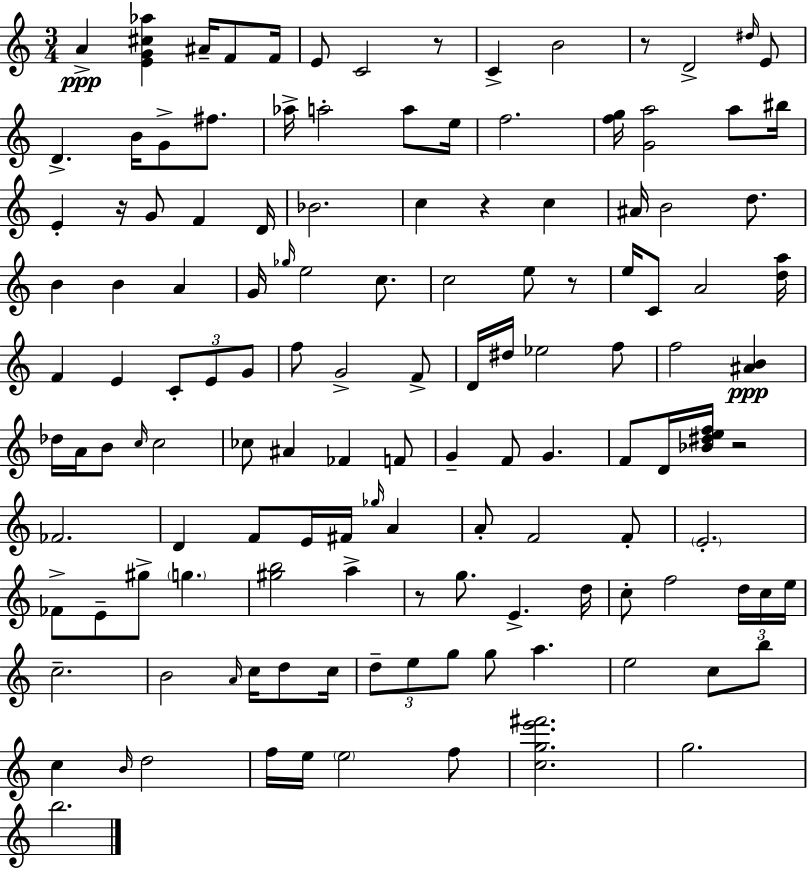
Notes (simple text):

A4/q [E4,G4,C#5,Ab5]/q A#4/s F4/e F4/s E4/e C4/h R/e C4/q B4/h R/e D4/h {D#5/s} E4/e D4/q. B4/s G4/e F#5/e. Ab5/s A5/h A5/e E5/s F5/h. [F5,G5]/s [G4,A5]/h A5/e B#5/s E4/q R/s G4/e F4/q D4/s Bb4/h. C5/q R/q C5/q A#4/s B4/h D5/e. B4/q B4/q A4/q G4/s {Gb5/s} E5/h C5/e. C5/h E5/e R/e E5/s C4/e A4/h [D5,A5]/s F4/q E4/q 3(C4/e E4/e G4/e) F5/e G4/h F4/e D4/s D#5/s Eb5/h F5/e F5/h [A#4,B4]/q Db5/s A4/s B4/e {C5/s} C5/h Cb5/e A#4/q Fb4/q F4/e G4/q F4/e G4/q. F4/e D4/s [Bb4,D#5,E5,F5]/s R/h Fb4/h. D4/q F4/e E4/s F#4/s {Gb5/s} A4/q A4/e F4/h F4/e E4/h. Fb4/e E4/e G#5/e G5/q. [G#5,B5]/h A5/q R/e G5/e. E4/q. D5/s C5/e F5/h 3(D5/s C5/s E5/s) C5/h. B4/h {A4/s} C5/s D5/e C5/s 3(D5/e E5/e G5/e) G5/e A5/q. E5/h C5/e B5/e C5/q {B4/s} D5/h F5/s E5/s E5/h F5/e [C5,G5,E6,F#6]/h. G5/h. B5/h.